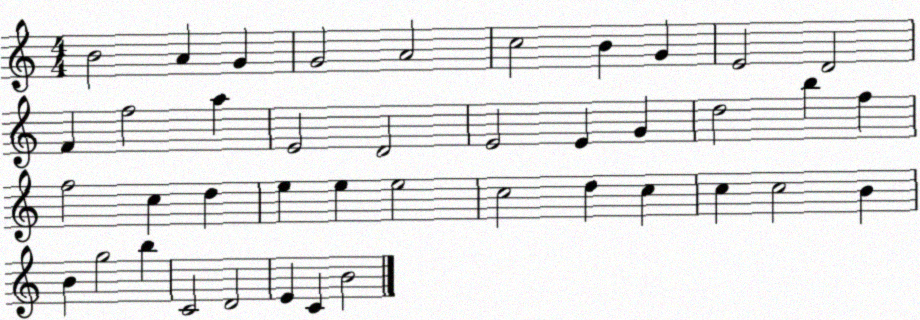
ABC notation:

X:1
T:
M:4/4
L:1/8
K:C
B4 A2 G2 | G4 A4 | c4 B2 G2 | E4 D4 |
F2 f4 a2 | E4 D4 | E4 E2 G2 | d4 b2 f2 |
f4 c2 d2 | e2 e2 e4 | c4 d2 c2 | c2 c4 B2 |
B2 g4 b2 | C4 D4 | E2 C2 B4 |]